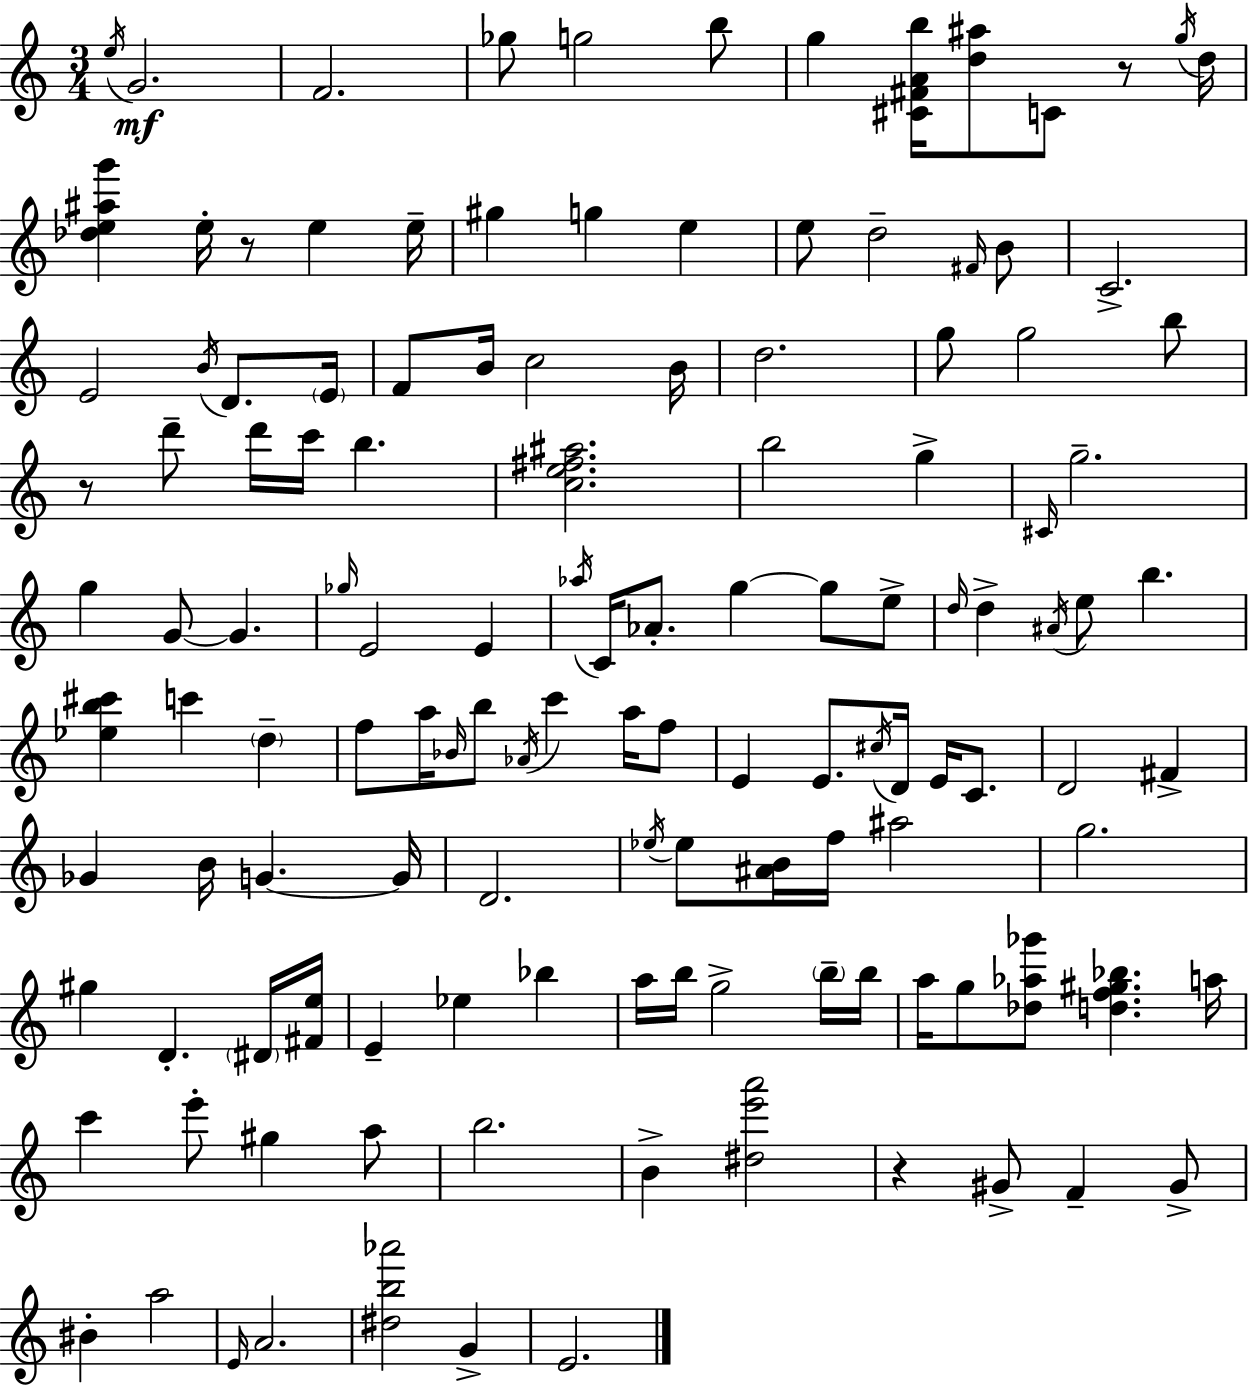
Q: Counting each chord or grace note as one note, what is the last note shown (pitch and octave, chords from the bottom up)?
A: E4